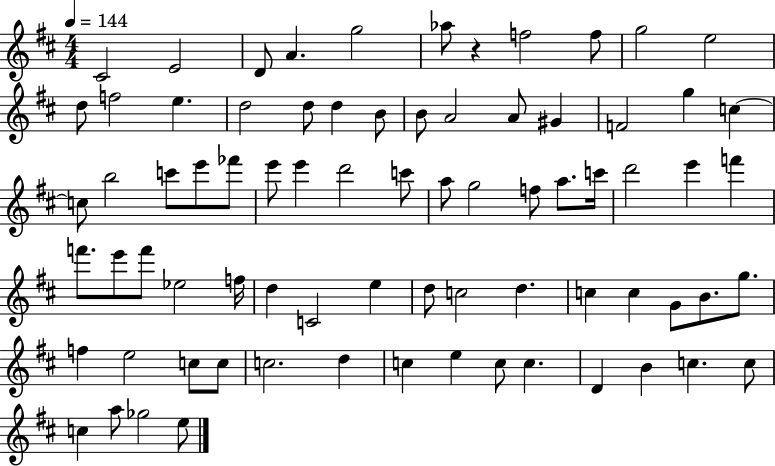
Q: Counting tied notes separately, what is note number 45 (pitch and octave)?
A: Eb5